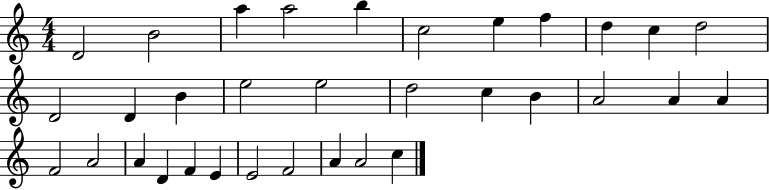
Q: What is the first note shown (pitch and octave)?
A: D4